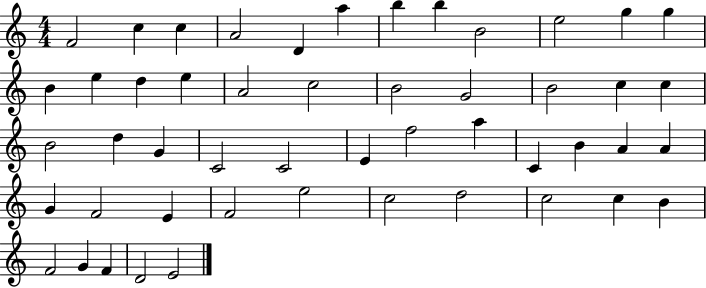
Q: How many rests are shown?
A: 0